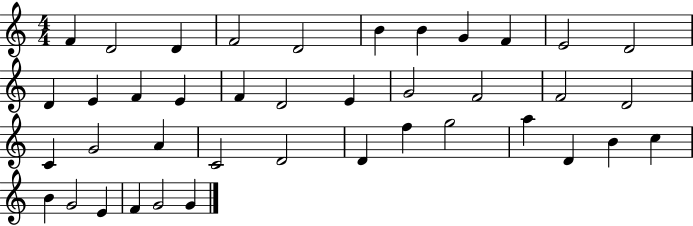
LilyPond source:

{
  \clef treble
  \numericTimeSignature
  \time 4/4
  \key c \major
  f'4 d'2 d'4 | f'2 d'2 | b'4 b'4 g'4 f'4 | e'2 d'2 | \break d'4 e'4 f'4 e'4 | f'4 d'2 e'4 | g'2 f'2 | f'2 d'2 | \break c'4 g'2 a'4 | c'2 d'2 | d'4 f''4 g''2 | a''4 d'4 b'4 c''4 | \break b'4 g'2 e'4 | f'4 g'2 g'4 | \bar "|."
}